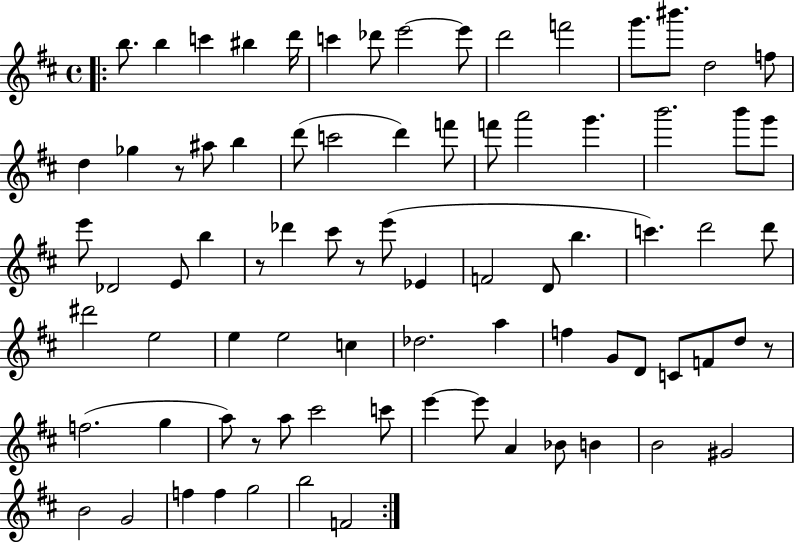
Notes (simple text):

B5/e. B5/q C6/q B#5/q D6/s C6/q Db6/e E6/h E6/e D6/h F6/h G6/e. B#6/e. D5/h F5/e D5/q Gb5/q R/e A#5/e B5/q D6/e C6/h D6/q F6/e F6/e A6/h G6/q. B6/h. B6/e G6/e E6/e Db4/h E4/e B5/q R/e Db6/q C#6/e R/e E6/e Eb4/q F4/h D4/e B5/q. C6/q. D6/h D6/e D#6/h E5/h E5/q E5/h C5/q Db5/h. A5/q F5/q G4/e D4/e C4/e F4/e D5/e R/e F5/h. G5/q A5/e R/e A5/e C#6/h C6/e E6/q E6/e A4/q Bb4/e B4/q B4/h G#4/h B4/h G4/h F5/q F5/q G5/h B5/h F4/h